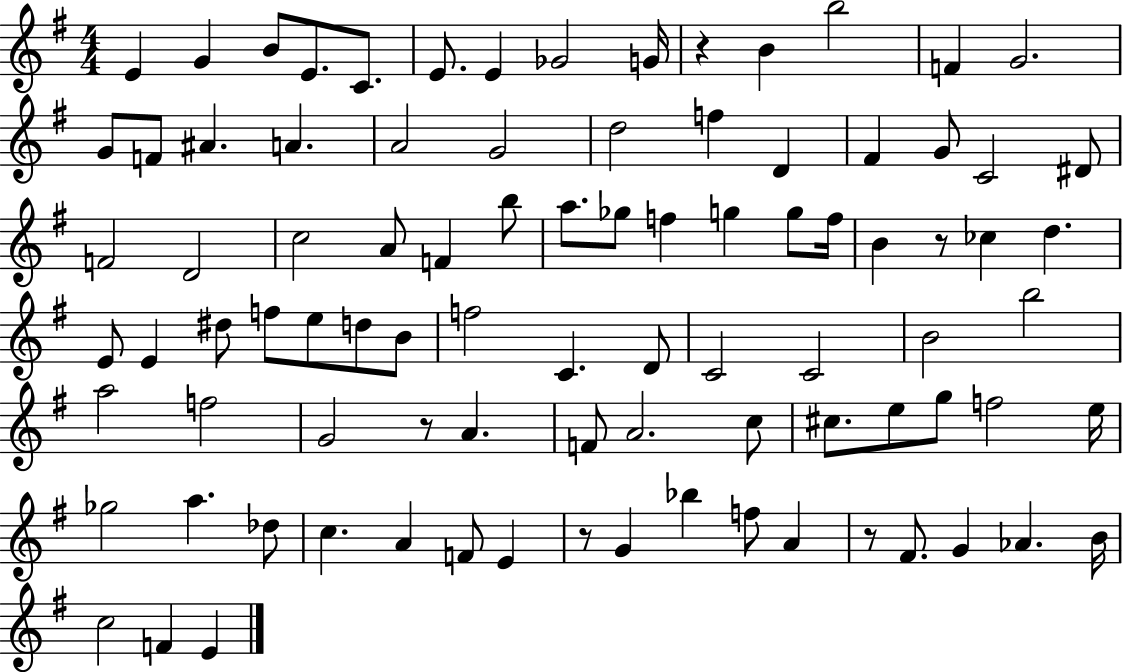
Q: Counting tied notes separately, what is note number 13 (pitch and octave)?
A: G4